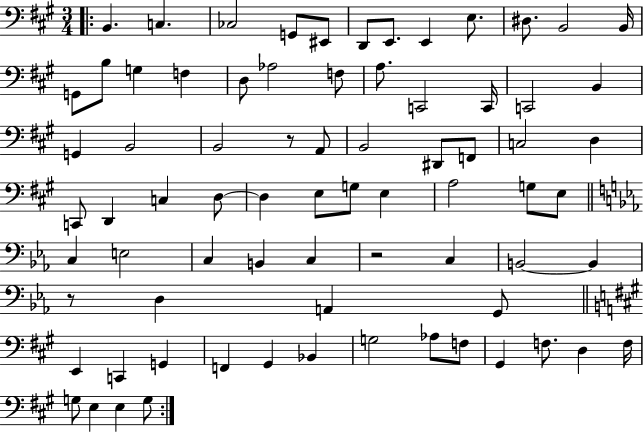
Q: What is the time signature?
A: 3/4